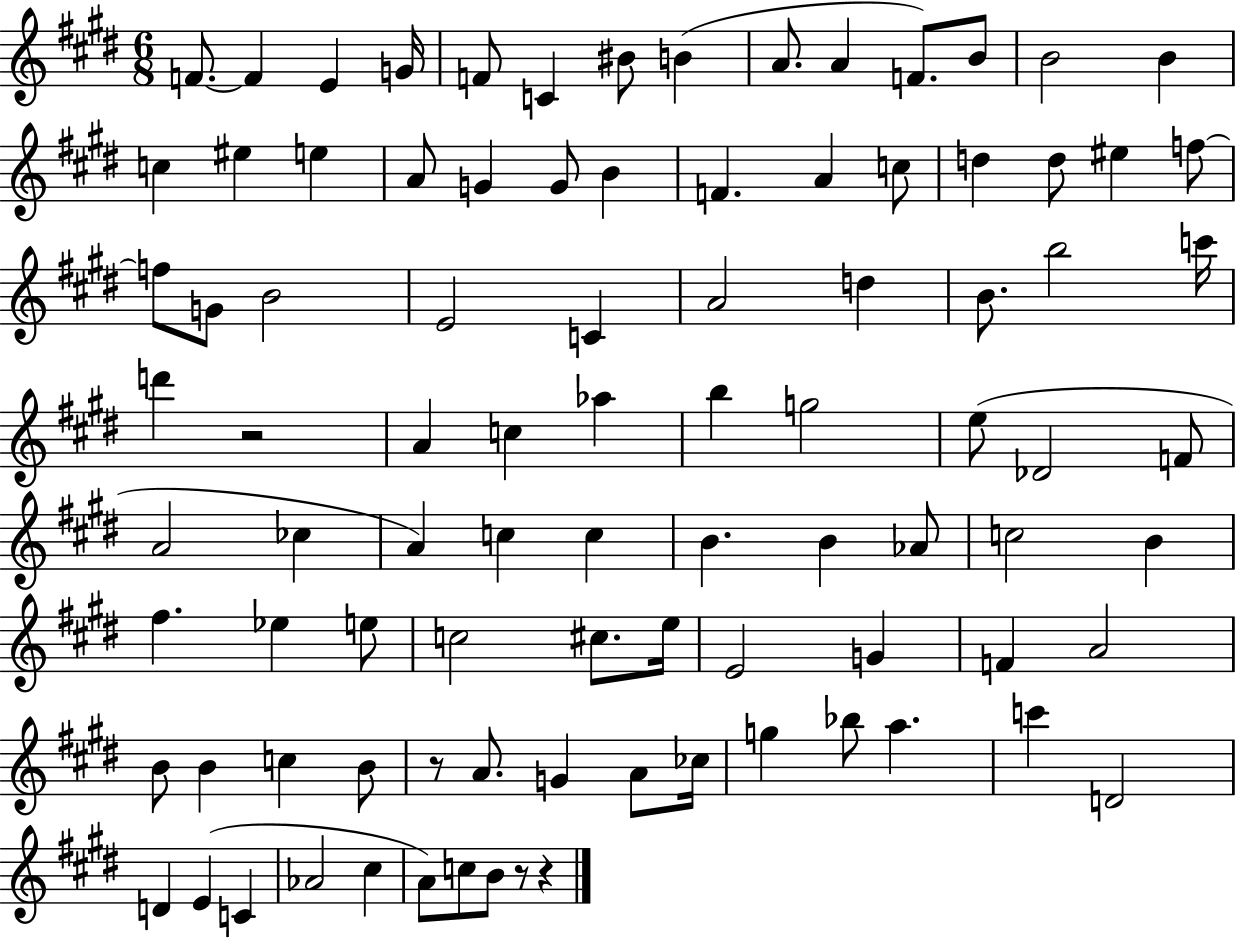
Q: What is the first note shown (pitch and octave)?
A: F4